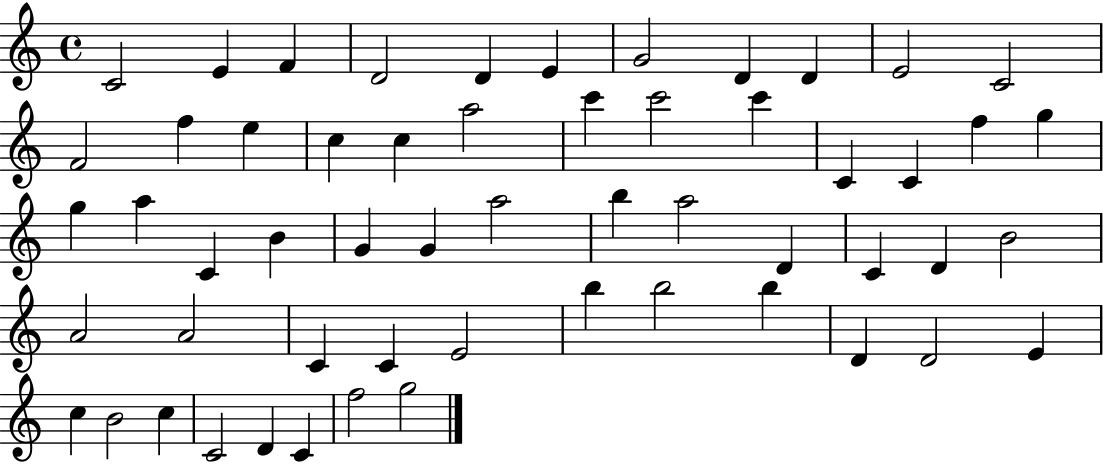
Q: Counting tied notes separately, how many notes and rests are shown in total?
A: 56